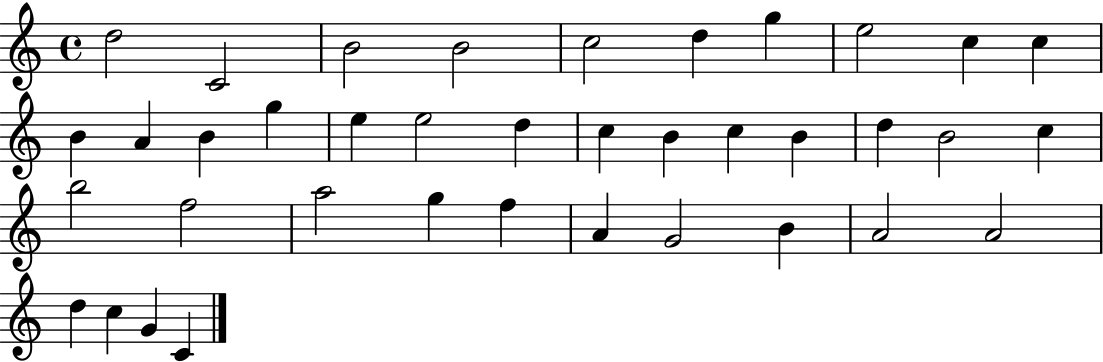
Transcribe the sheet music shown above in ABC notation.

X:1
T:
M:C
L:1/8
K:C
d4 C4 | B4 B4 | c4 d2 g2 | e4 c2 c2 |
B2 A2 B2 g2 | e2 e4 d2 | c2 B2 c2 B2 | d2 B4 c2 |
b4 f4 | a4 g2 f2 | A2 G4 B2 | A4 A4 |
d2 c2 G2 C2 |]